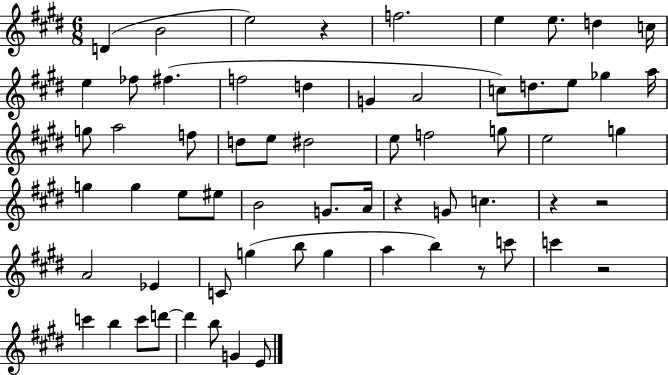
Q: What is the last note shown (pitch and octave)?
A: E4